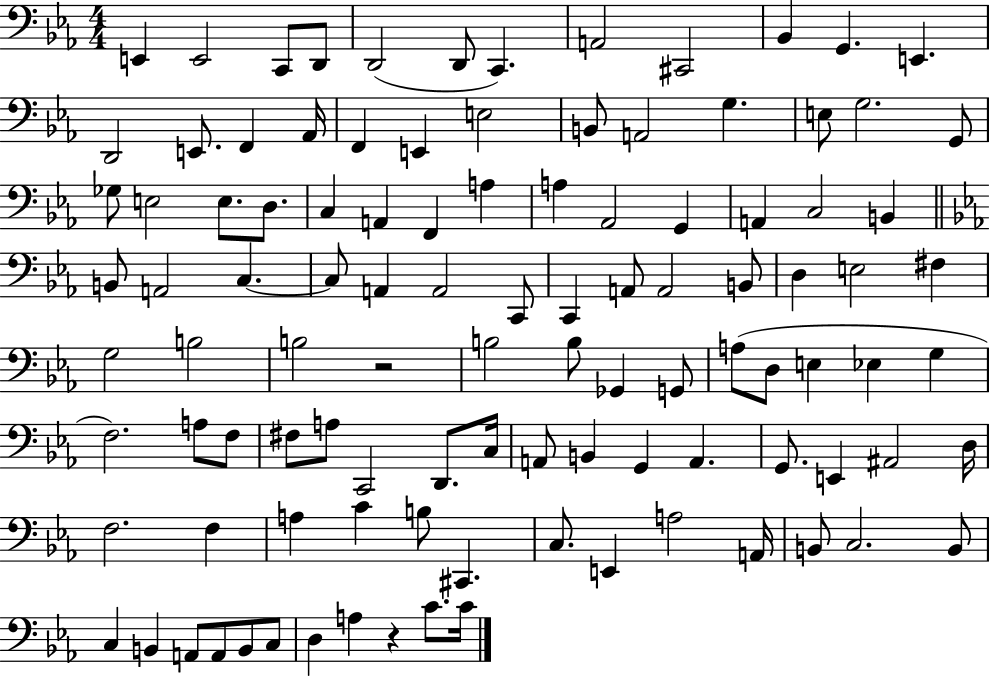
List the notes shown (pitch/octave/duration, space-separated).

E2/q E2/h C2/e D2/e D2/h D2/e C2/q. A2/h C#2/h Bb2/q G2/q. E2/q. D2/h E2/e. F2/q Ab2/s F2/q E2/q E3/h B2/e A2/h G3/q. E3/e G3/h. G2/e Gb3/e E3/h E3/e. D3/e. C3/q A2/q F2/q A3/q A3/q Ab2/h G2/q A2/q C3/h B2/q B2/e A2/h C3/q. C3/e A2/q A2/h C2/e C2/q A2/e A2/h B2/e D3/q E3/h F#3/q G3/h B3/h B3/h R/h B3/h B3/e Gb2/q G2/e A3/e D3/e E3/q Eb3/q G3/q F3/h. A3/e F3/e F#3/e A3/e C2/h D2/e. C3/s A2/e B2/q G2/q A2/q. G2/e. E2/q A#2/h D3/s F3/h. F3/q A3/q C4/q B3/e C#2/q. C3/e. E2/q A3/h A2/s B2/e C3/h. B2/e C3/q B2/q A2/e A2/e B2/e C3/e D3/q A3/q R/q C4/e. C4/s